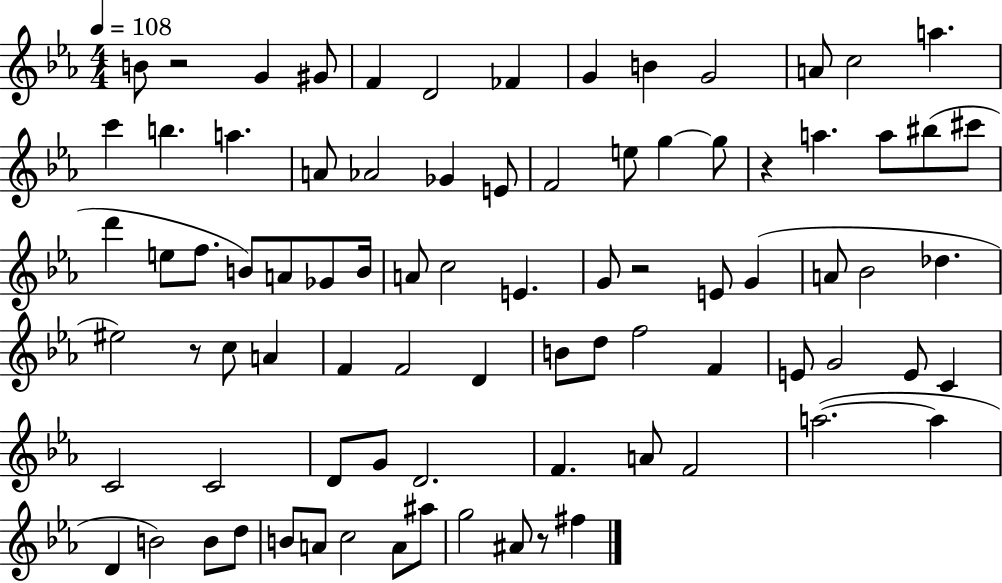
B4/e R/h G4/q G#4/e F4/q D4/h Fb4/q G4/q B4/q G4/h A4/e C5/h A5/q. C6/q B5/q. A5/q. A4/e Ab4/h Gb4/q E4/e F4/h E5/e G5/q G5/e R/q A5/q. A5/e B#5/e C#6/e D6/q E5/e F5/e. B4/e A4/e Gb4/e B4/s A4/e C5/h E4/q. G4/e R/h E4/e G4/q A4/e Bb4/h Db5/q. E#5/h R/e C5/e A4/q F4/q F4/h D4/q B4/e D5/e F5/h F4/q E4/e G4/h E4/e C4/q C4/h C4/h D4/e G4/e D4/h. F4/q. A4/e F4/h A5/h. A5/q D4/q B4/h B4/e D5/e B4/e A4/e C5/h A4/e A#5/e G5/h A#4/e R/e F#5/q